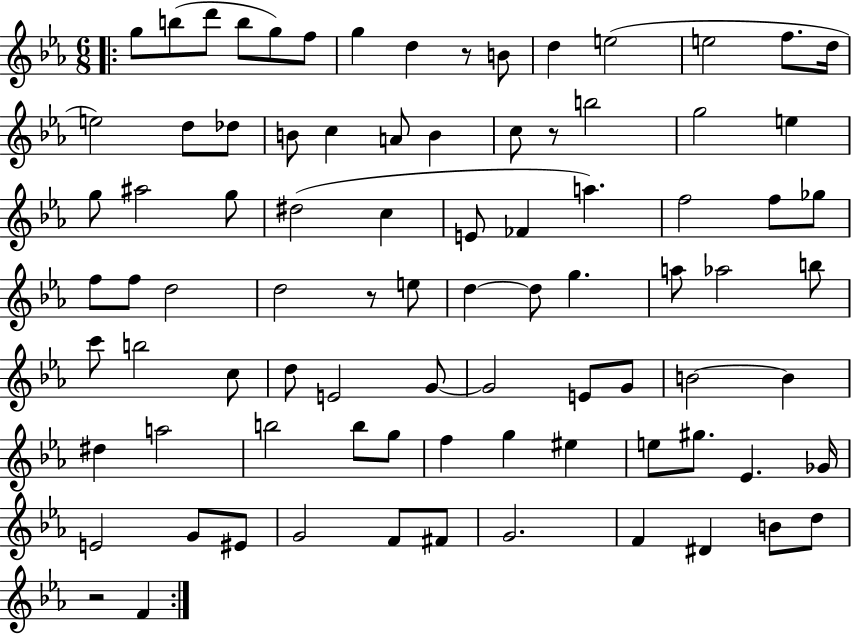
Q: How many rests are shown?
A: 4